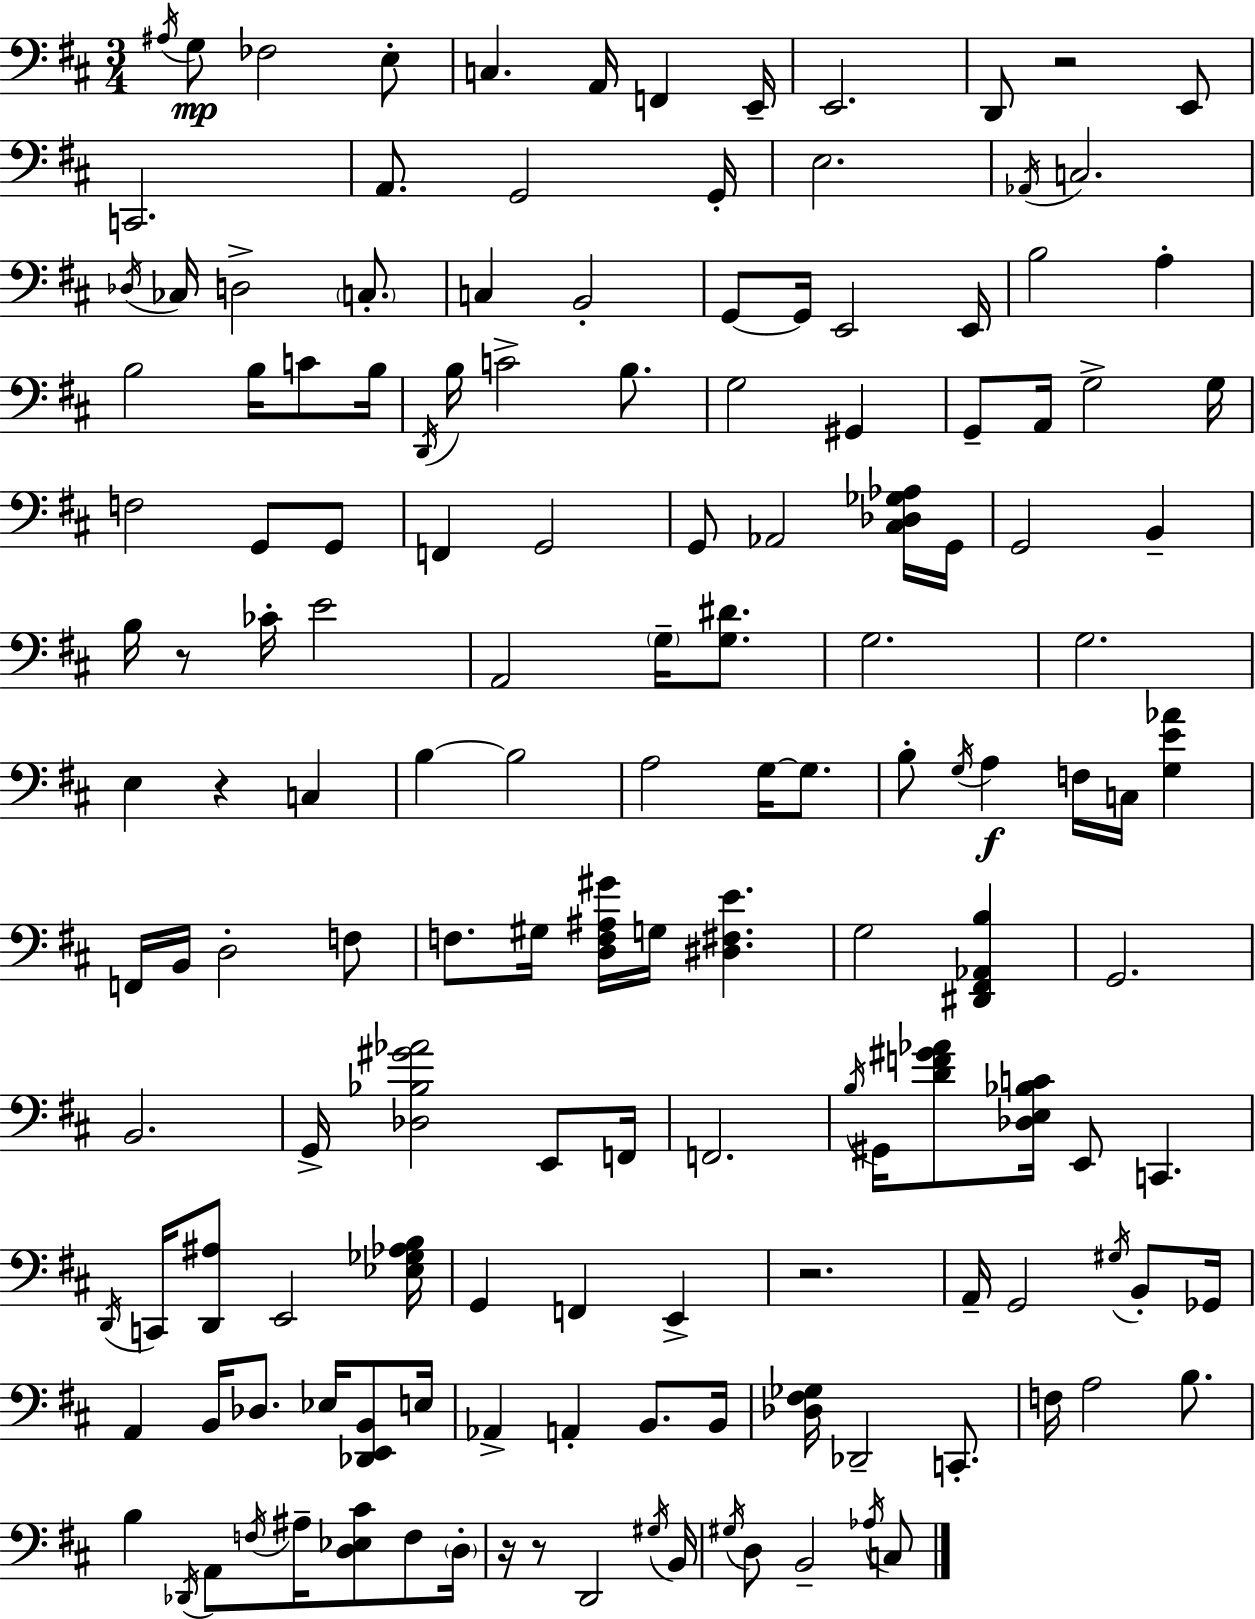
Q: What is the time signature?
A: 3/4